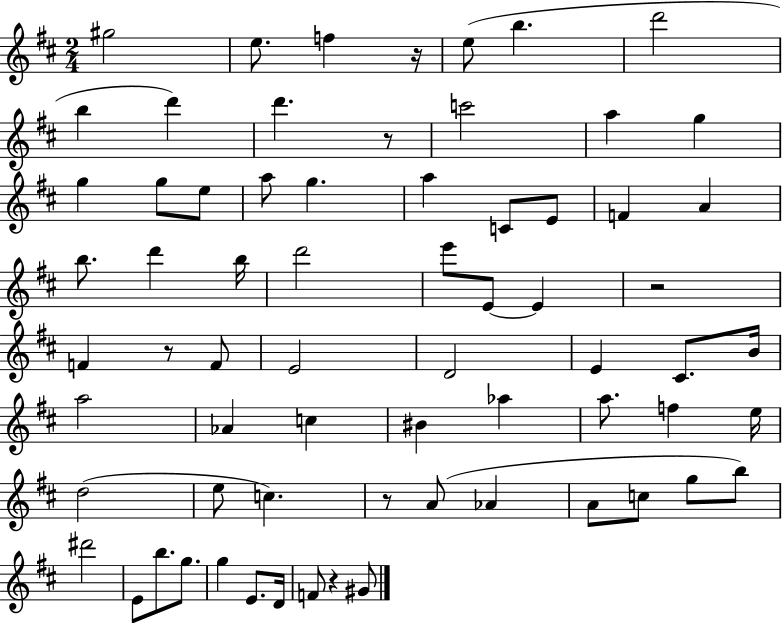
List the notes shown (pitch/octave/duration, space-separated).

G#5/h E5/e. F5/q R/s E5/e B5/q. D6/h B5/q D6/q D6/q. R/e C6/h A5/q G5/q G5/q G5/e E5/e A5/e G5/q. A5/q C4/e E4/e F4/q A4/q B5/e. D6/q B5/s D6/h E6/e E4/e E4/q R/h F4/q R/e F4/e E4/h D4/h E4/q C#4/e. B4/s A5/h Ab4/q C5/q B#4/q Ab5/q A5/e. F5/q E5/s D5/h E5/e C5/q. R/e A4/e Ab4/q A4/e C5/e G5/e B5/e D#6/h E4/e B5/e. G5/e. G5/q E4/e. D4/s F4/e R/q G#4/e